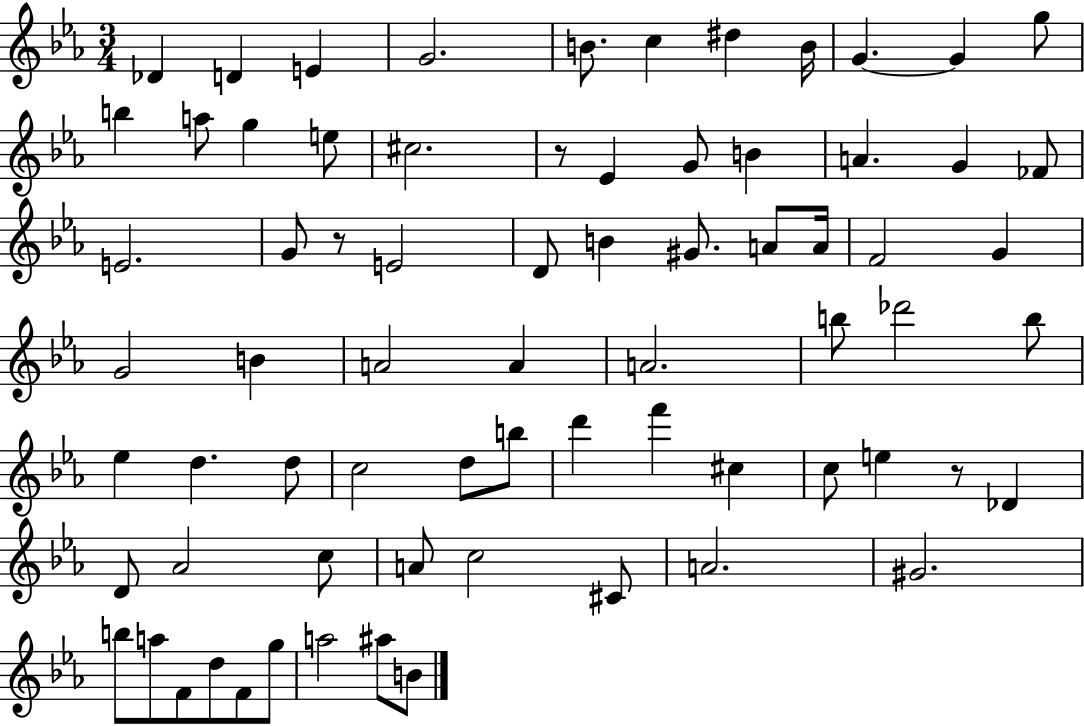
{
  \clef treble
  \numericTimeSignature
  \time 3/4
  \key ees \major
  des'4 d'4 e'4 | g'2. | b'8. c''4 dis''4 b'16 | g'4.~ g'4 g''8 | \break b''4 a''8 g''4 e''8 | cis''2. | r8 ees'4 g'8 b'4 | a'4. g'4 fes'8 | \break e'2. | g'8 r8 e'2 | d'8 b'4 gis'8. a'8 a'16 | f'2 g'4 | \break g'2 b'4 | a'2 a'4 | a'2. | b''8 des'''2 b''8 | \break ees''4 d''4. d''8 | c''2 d''8 b''8 | d'''4 f'''4 cis''4 | c''8 e''4 r8 des'4 | \break d'8 aes'2 c''8 | a'8 c''2 cis'8 | a'2. | gis'2. | \break b''8 a''8 f'8 d''8 f'8 g''8 | a''2 ais''8 b'8 | \bar "|."
}